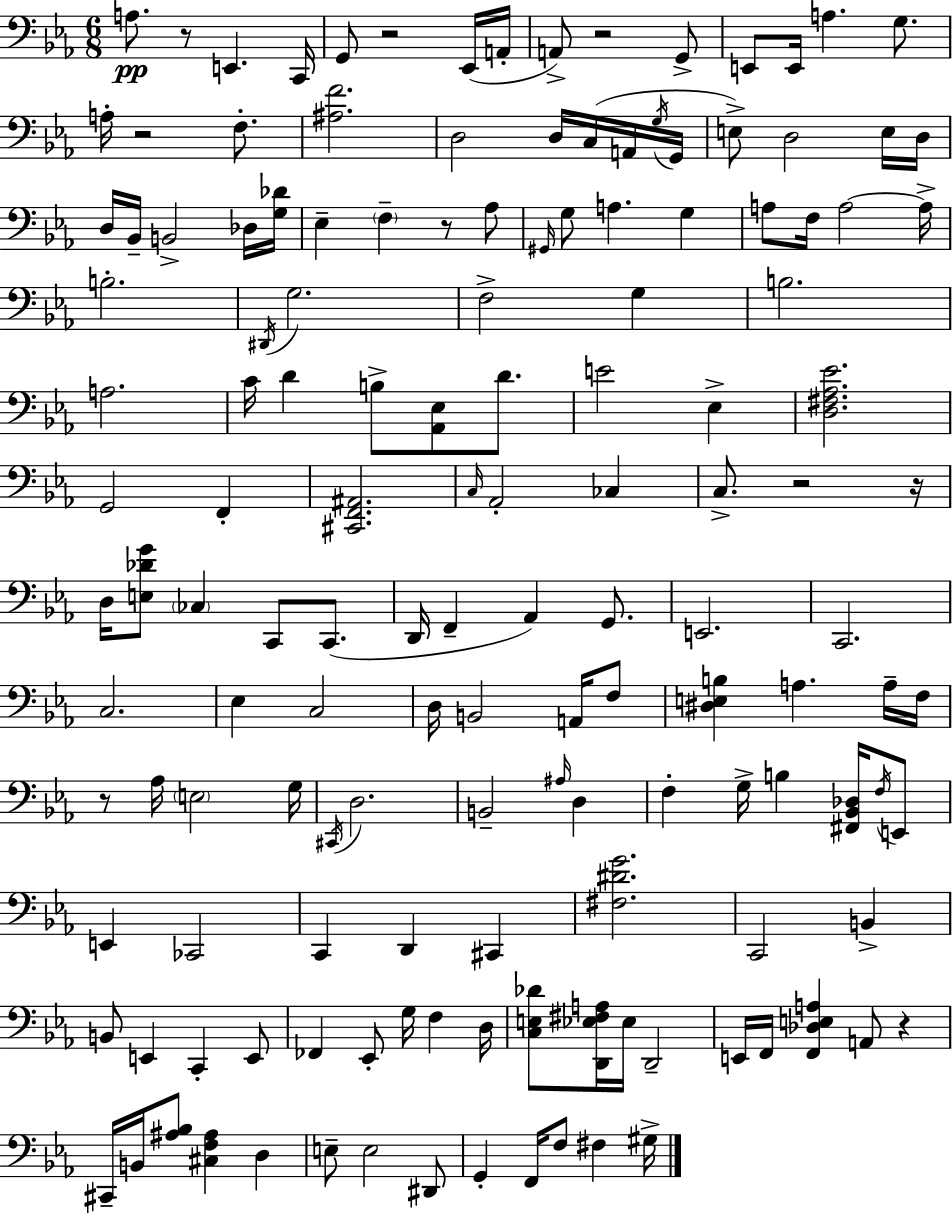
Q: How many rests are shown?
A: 9